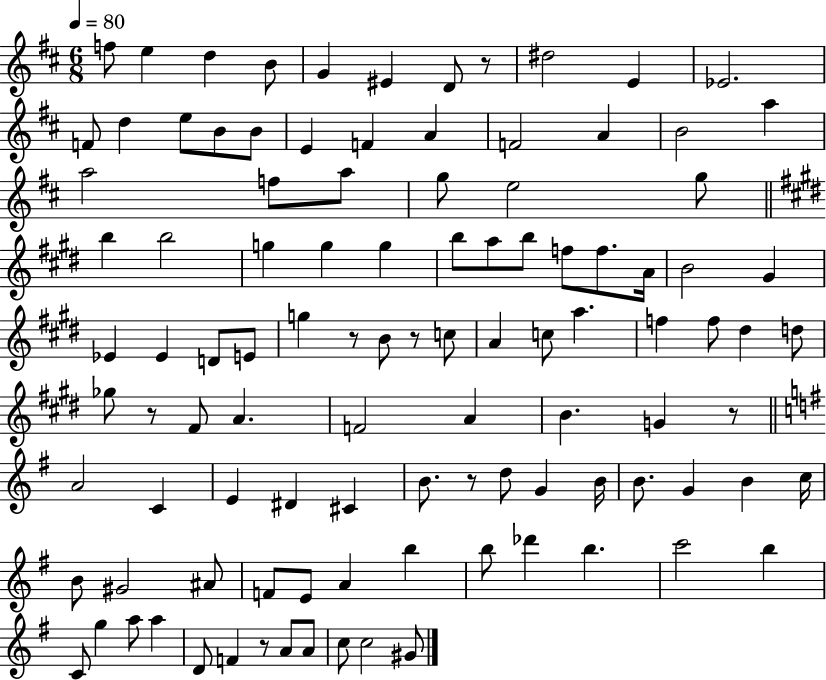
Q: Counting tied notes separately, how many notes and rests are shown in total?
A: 105